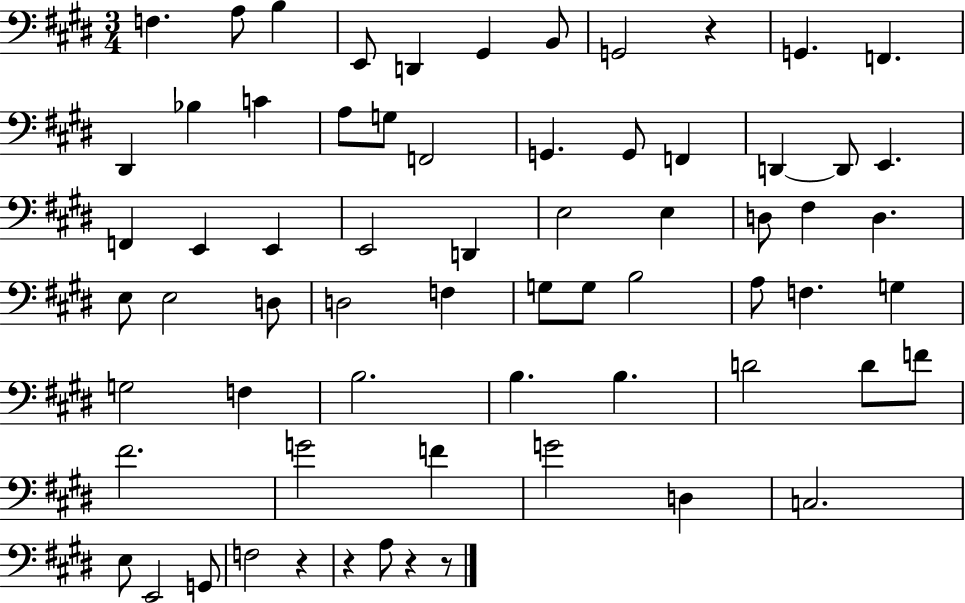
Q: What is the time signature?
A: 3/4